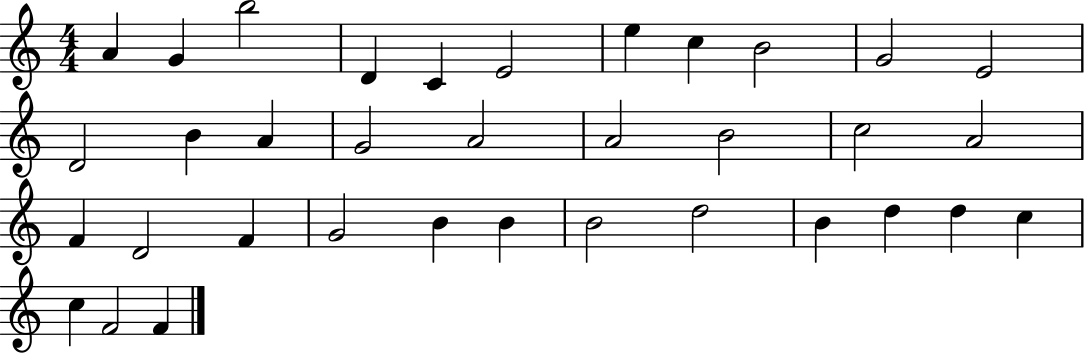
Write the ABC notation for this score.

X:1
T:
M:4/4
L:1/8
K:C
A2 G2 b4 | D2 C2 E4 | e2 c2 B4 | G4 E4 |
D4 B2 A2 | G4 A4 | A4 B4 | c4 A4 |
F2 D4 F2 | G4 B2 B2 | B4 d4 | B2 d2 d2 c2 |
c2 F4 F2 |]